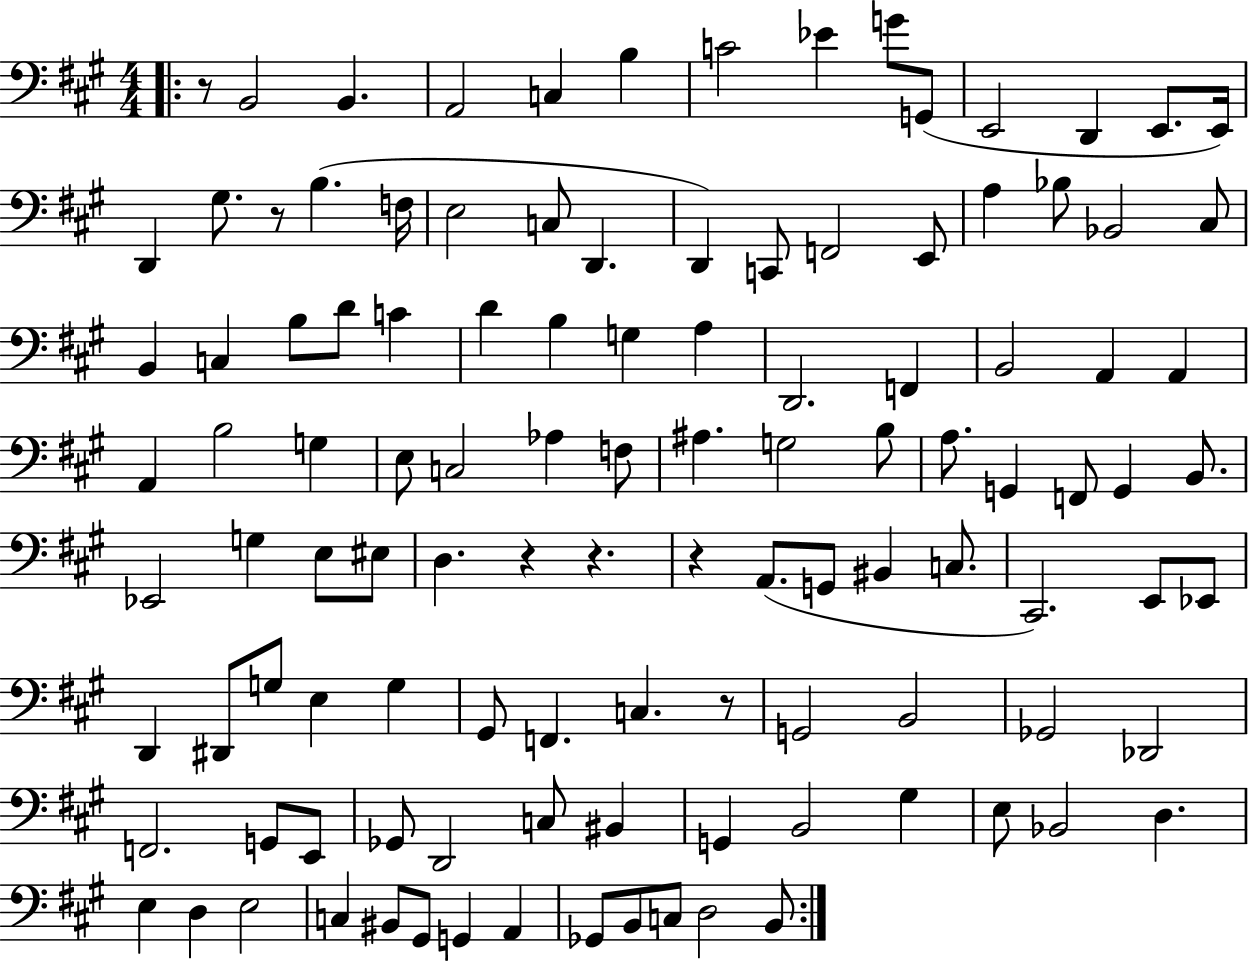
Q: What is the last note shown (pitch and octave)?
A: B2